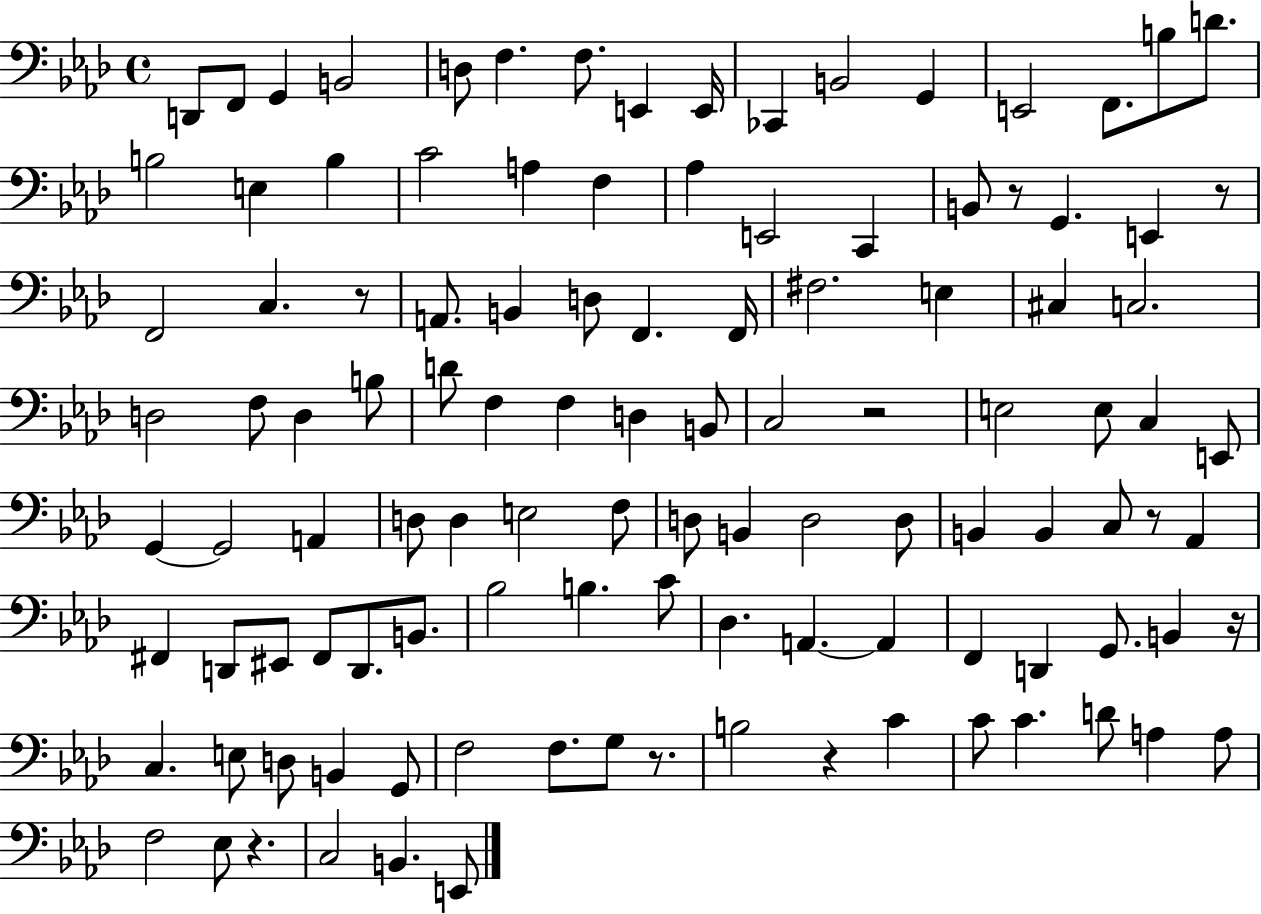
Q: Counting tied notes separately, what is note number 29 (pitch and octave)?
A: F2